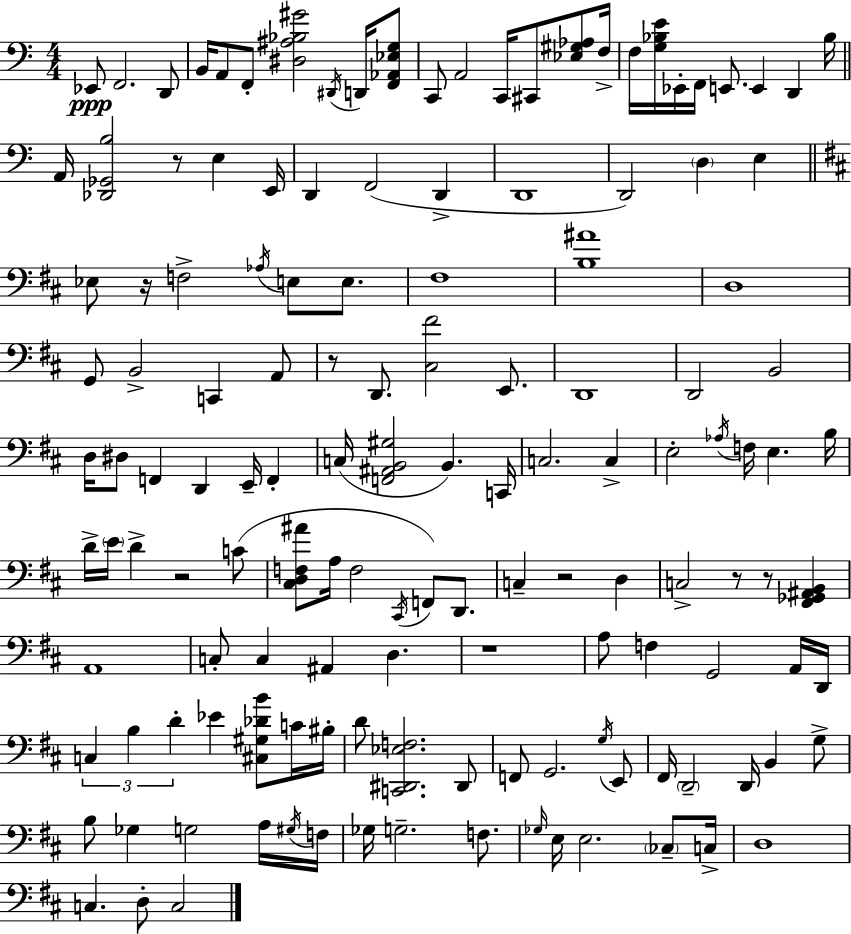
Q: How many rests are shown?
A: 8